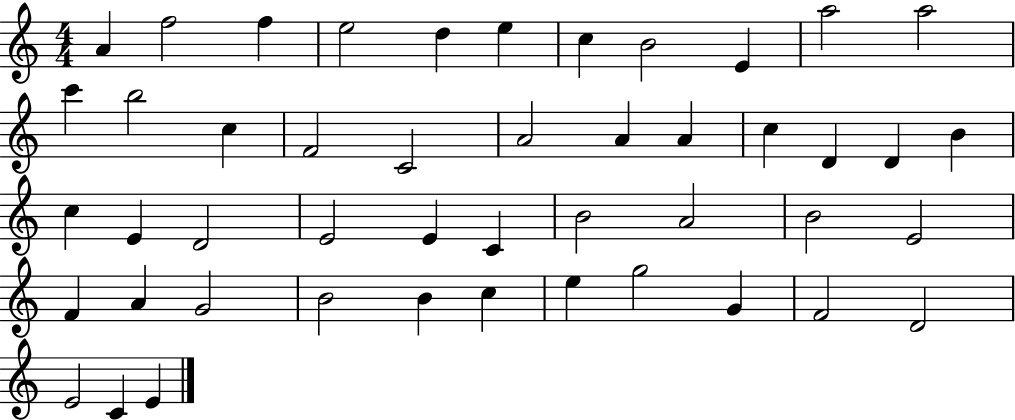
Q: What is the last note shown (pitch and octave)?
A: E4